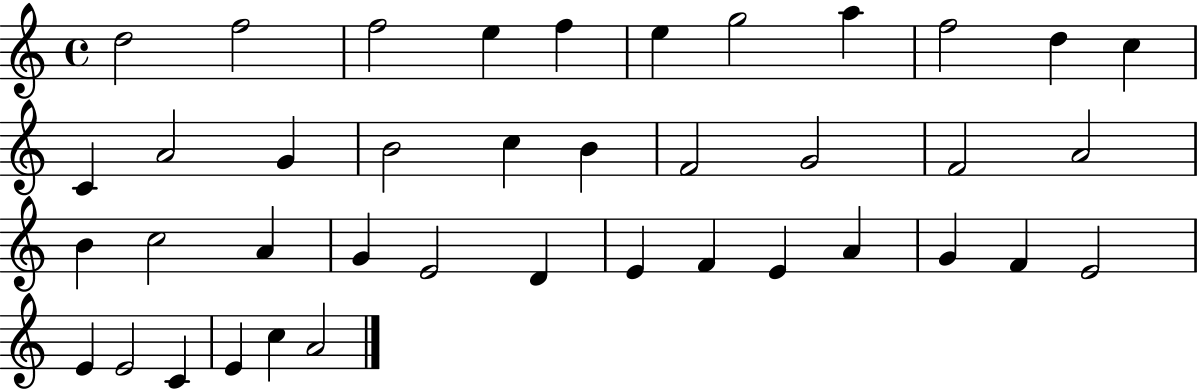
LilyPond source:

{
  \clef treble
  \time 4/4
  \defaultTimeSignature
  \key c \major
  d''2 f''2 | f''2 e''4 f''4 | e''4 g''2 a''4 | f''2 d''4 c''4 | \break c'4 a'2 g'4 | b'2 c''4 b'4 | f'2 g'2 | f'2 a'2 | \break b'4 c''2 a'4 | g'4 e'2 d'4 | e'4 f'4 e'4 a'4 | g'4 f'4 e'2 | \break e'4 e'2 c'4 | e'4 c''4 a'2 | \bar "|."
}